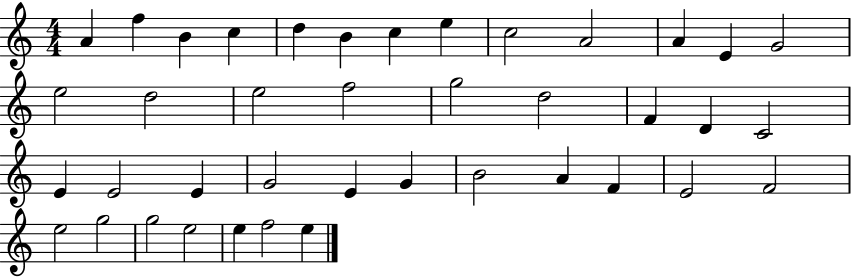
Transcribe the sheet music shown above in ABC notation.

X:1
T:
M:4/4
L:1/8
K:C
A2 f2 B2 c2 | d2 B2 c2 e2 | c4 A4 | A2 E2 G4 |
e4 d4 | e4 f4 | g4 d4 | F2 D2 C4 |
E2 E4 E2 | G4 E2 G2 | B4 A2 F2 | E4 F4 |
e4 g4 | g4 e4 | e2 f4 e2 |]